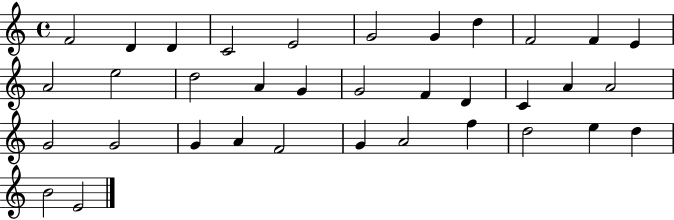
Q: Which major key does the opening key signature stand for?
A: C major